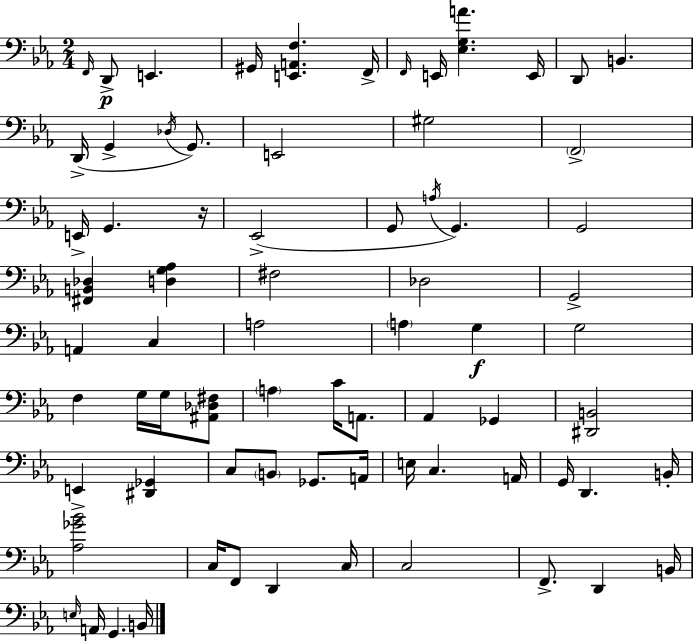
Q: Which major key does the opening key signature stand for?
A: Eb major